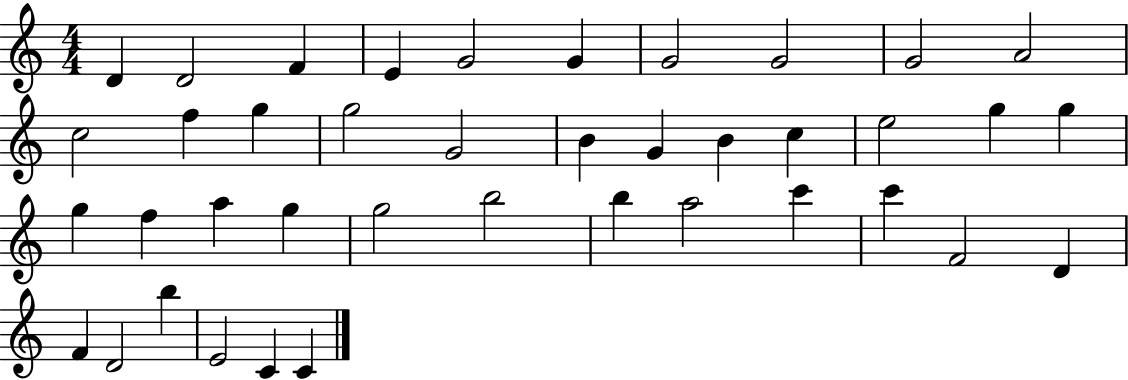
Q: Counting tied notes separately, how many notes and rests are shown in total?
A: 40